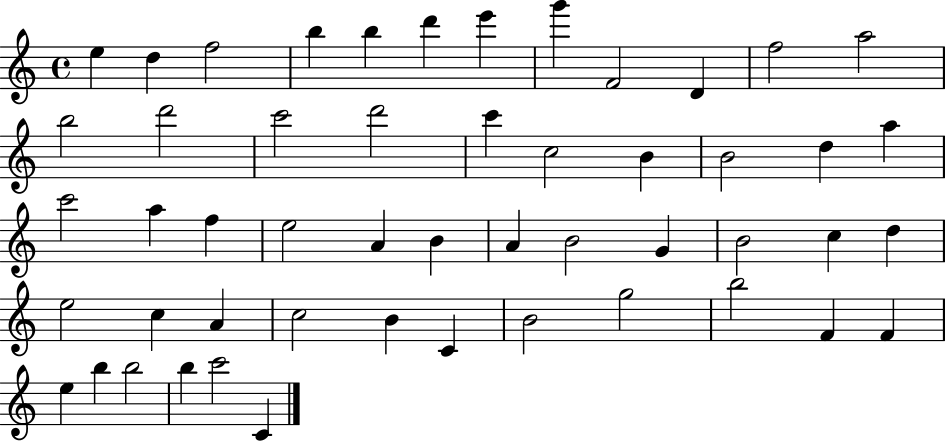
{
  \clef treble
  \time 4/4
  \defaultTimeSignature
  \key c \major
  e''4 d''4 f''2 | b''4 b''4 d'''4 e'''4 | g'''4 f'2 d'4 | f''2 a''2 | \break b''2 d'''2 | c'''2 d'''2 | c'''4 c''2 b'4 | b'2 d''4 a''4 | \break c'''2 a''4 f''4 | e''2 a'4 b'4 | a'4 b'2 g'4 | b'2 c''4 d''4 | \break e''2 c''4 a'4 | c''2 b'4 c'4 | b'2 g''2 | b''2 f'4 f'4 | \break e''4 b''4 b''2 | b''4 c'''2 c'4 | \bar "|."
}